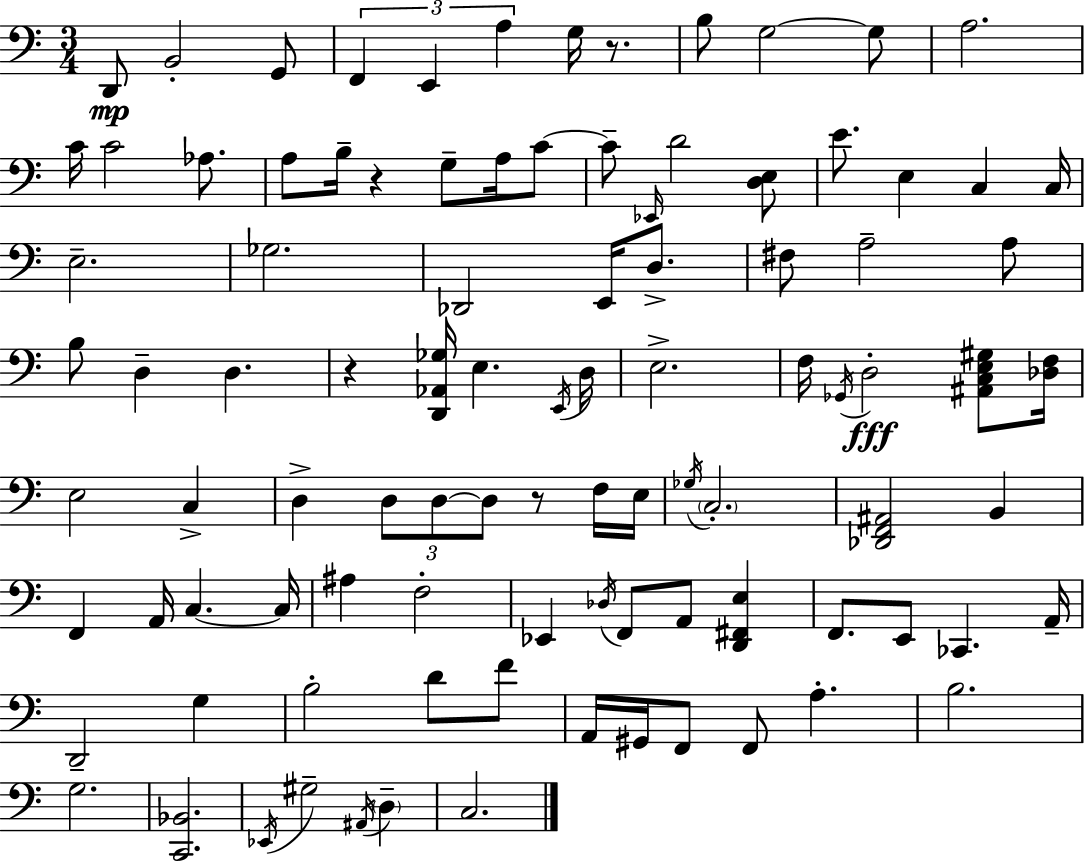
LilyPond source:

{
  \clef bass
  \numericTimeSignature
  \time 3/4
  \key c \major
  d,8\mp b,2-. g,8 | \tuplet 3/2 { f,4 e,4 a4 } g16 r8. | b8 g2~ g8 | a2. | \break c'16 c'2 aes8. | a8 b16-- r4 g8-- a16 c'8~ | c'8-- \grace { ees,16 } d'2 <d e>8 | e'8. e4 c4 c16 | \break e2.-- | ges2. | des,2 e,16 d8.-> | fis8 a2-- a8 | \break b8 d4-- d4. | r4 <d, aes, ges>16 e4. \acciaccatura { e,16 } d16 | e2.-> | f16 \acciaccatura { ges,16 } d2-.\fff <ais, c e gis>8 <des f>16 | \break e2 c4-> | d4-> \tuplet 3/2 { d8 d8~ d8 } r8 f16 e16 | \acciaccatura { ges16 } \parenthesize c2.-. | <des, f, ais,>2 b,4 | \break f,4 a,16 c4.~ c16 | ais4 f2-. | ees,4 \acciaccatura { des16 } f,8 a,8 <d, fis, e>4 | f,8. e,8 ces,4. a,16-- | \break d,2-- g4 | b2-. d'8 f'8 | a,16 gis,16 f,8 f,8 a4.-. | b2. | \break g2. | <c, bes,>2. | \acciaccatura { ees,16 } gis2-- \acciaccatura { ais,16 } \parenthesize d4-- | c2. | \break \bar "|."
}